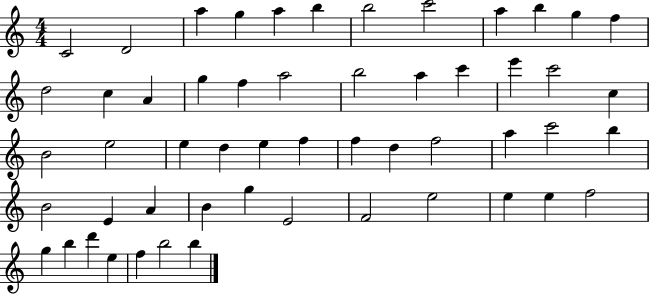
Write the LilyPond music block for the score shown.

{
  \clef treble
  \numericTimeSignature
  \time 4/4
  \key c \major
  c'2 d'2 | a''4 g''4 a''4 b''4 | b''2 c'''2 | a''4 b''4 g''4 f''4 | \break d''2 c''4 a'4 | g''4 f''4 a''2 | b''2 a''4 c'''4 | e'''4 c'''2 c''4 | \break b'2 e''2 | e''4 d''4 e''4 f''4 | f''4 d''4 f''2 | a''4 c'''2 b''4 | \break b'2 e'4 a'4 | b'4 g''4 e'2 | f'2 e''2 | e''4 e''4 f''2 | \break g''4 b''4 d'''4 e''4 | f''4 b''2 b''4 | \bar "|."
}